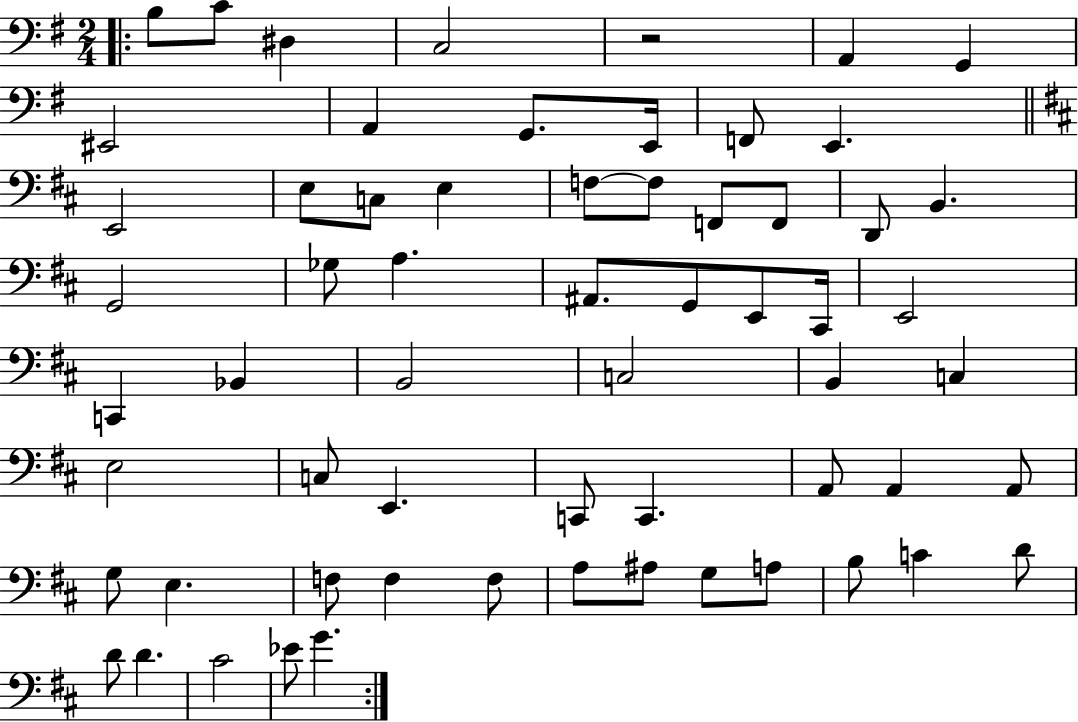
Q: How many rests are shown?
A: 1